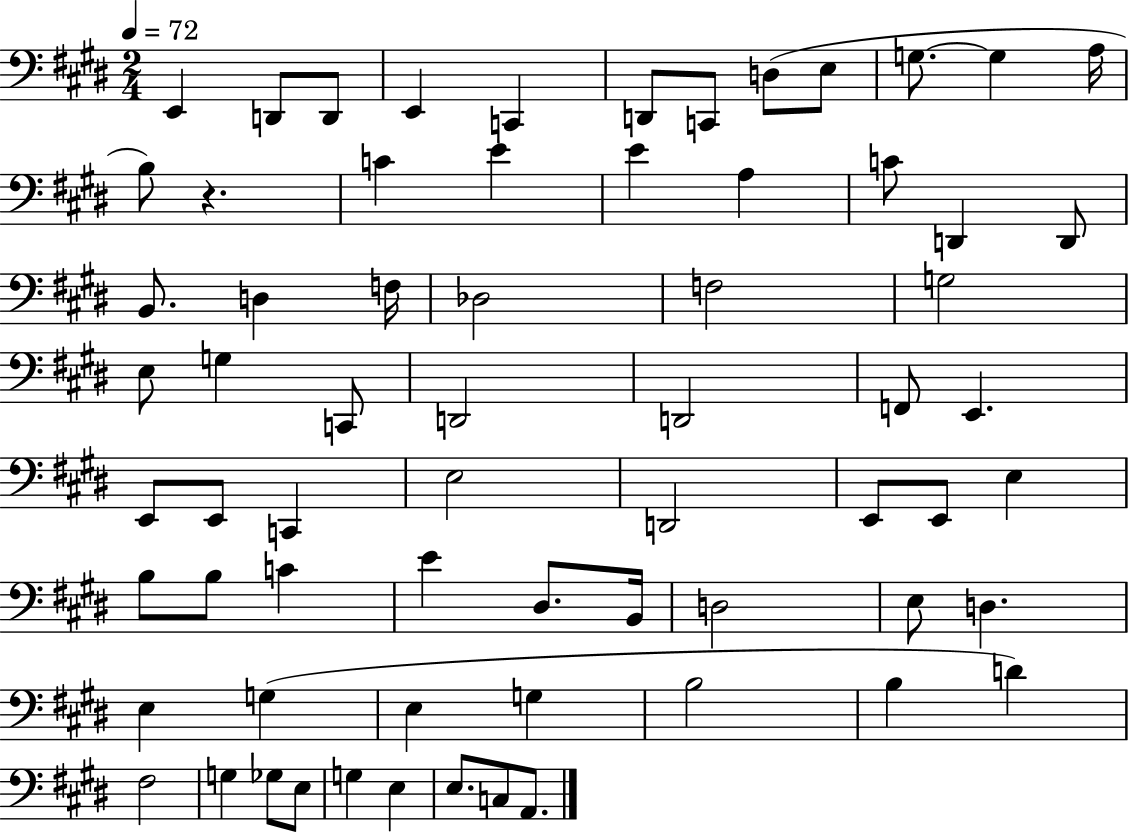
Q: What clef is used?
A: bass